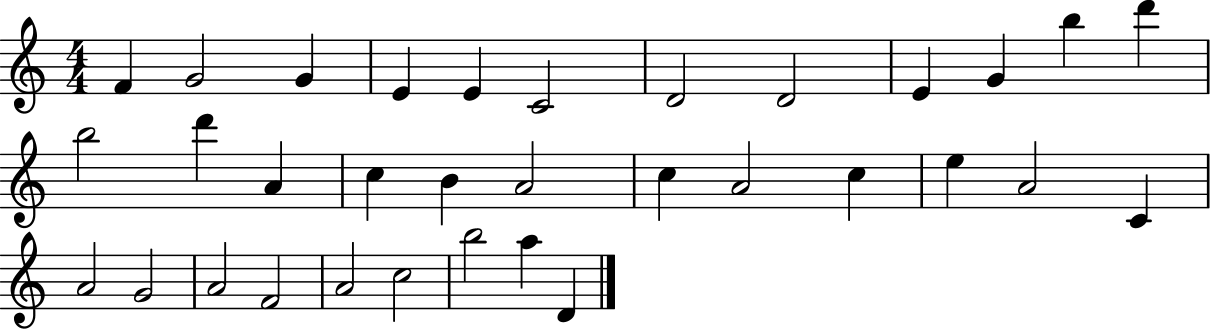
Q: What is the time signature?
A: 4/4